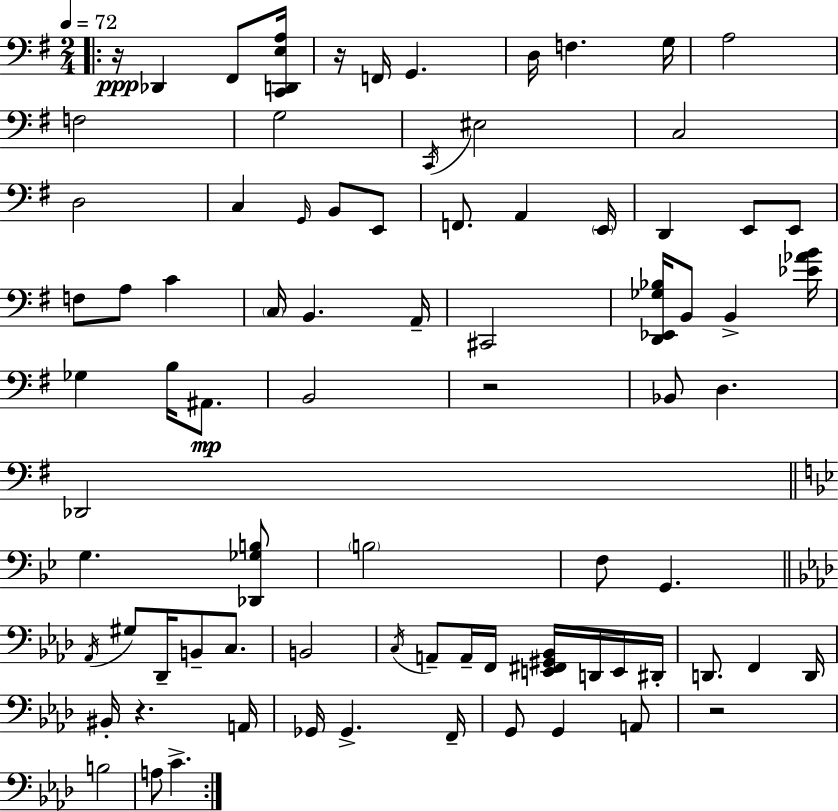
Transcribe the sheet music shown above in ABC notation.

X:1
T:
M:2/4
L:1/8
Q:1/4=72
K:Em clef=bass
|: !ppp!z/2 _D,,2 F,, [C,,=D,,E,A,]/2 | z/2 =F,,/2 G,,3 | D,/2 =F,3 G,/2 | A,4 |
=F,4 | G,4 | {/C,,/2} ^E,4 | C,4 |
D,4 | C,2 {G,,/2} B,, E,, | =F,,3/2 A,,2 E,,/2 | D,,2 E,, E,, |
=F, A, C2 | C,/2 B,,3 !tenuto!A,,/2 | ^C,,4 | [D,,_E,,_G,_B,]/2 =B,, !accent!=B,,2 [_E_A=B]/2 |
_G,2 B,/2 !mp!^A,,3/2 | B,,4 | z4 | _B,, D,3 |
_D,,4 ||
K:Bb clef=bass
G,3 [_D,,_G,=B,] | =B,4 | F, G,,3 ||
K:Fm clef=bass
{/A,,/2} ^G, !tenuto!D,,/2 !tenuto!=B,, C,3/2 | =B,,4 | {/C,/2} !tenuto!=A,, !tenuto!=A,,/2 F,,/2 [=E,,^F,,^G,,B,,]/2 =D,,/2 =E,,/2 .^D,,/2 | =D,,3/2 F,,2 =D,,/2 |
.^B,,/2 z3 =A,,/2 | _G,,/2 !accent!_G,,3 !tenuto!F,,/2 | G,, G,,2 =A,, | z4 |
=B,4 | =A, !accent!C3 :|